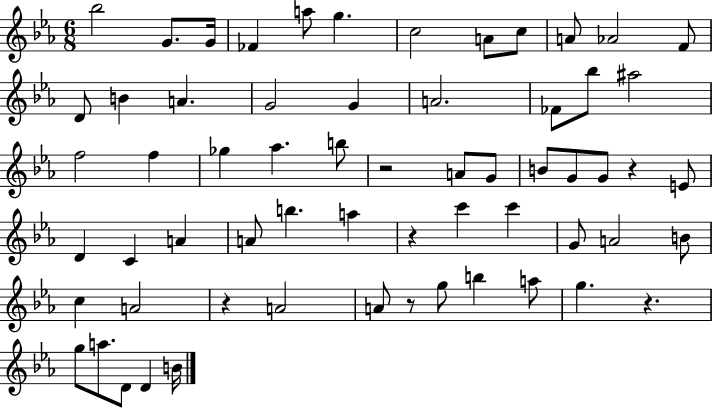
Bb5/h G4/e. G4/s Fb4/q A5/e G5/q. C5/h A4/e C5/e A4/e Ab4/h F4/e D4/e B4/q A4/q. G4/h G4/q A4/h. Fb4/e Bb5/e A#5/h F5/h F5/q Gb5/q Ab5/q. B5/e R/h A4/e G4/e B4/e G4/e G4/e R/q E4/e D4/q C4/q A4/q A4/e B5/q. A5/q R/q C6/q C6/q G4/e A4/h B4/e C5/q A4/h R/q A4/h A4/e R/e G5/e B5/q A5/e G5/q. R/q. G5/e A5/e. D4/e D4/q B4/s